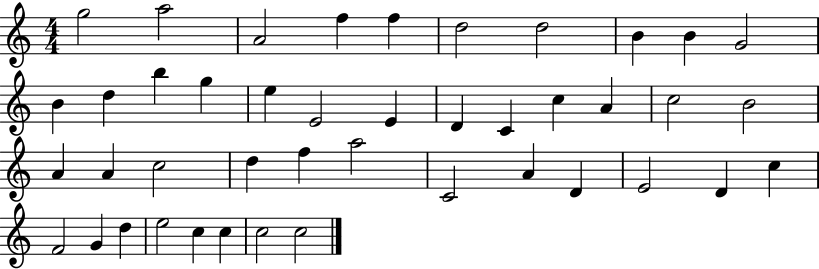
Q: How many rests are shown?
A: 0